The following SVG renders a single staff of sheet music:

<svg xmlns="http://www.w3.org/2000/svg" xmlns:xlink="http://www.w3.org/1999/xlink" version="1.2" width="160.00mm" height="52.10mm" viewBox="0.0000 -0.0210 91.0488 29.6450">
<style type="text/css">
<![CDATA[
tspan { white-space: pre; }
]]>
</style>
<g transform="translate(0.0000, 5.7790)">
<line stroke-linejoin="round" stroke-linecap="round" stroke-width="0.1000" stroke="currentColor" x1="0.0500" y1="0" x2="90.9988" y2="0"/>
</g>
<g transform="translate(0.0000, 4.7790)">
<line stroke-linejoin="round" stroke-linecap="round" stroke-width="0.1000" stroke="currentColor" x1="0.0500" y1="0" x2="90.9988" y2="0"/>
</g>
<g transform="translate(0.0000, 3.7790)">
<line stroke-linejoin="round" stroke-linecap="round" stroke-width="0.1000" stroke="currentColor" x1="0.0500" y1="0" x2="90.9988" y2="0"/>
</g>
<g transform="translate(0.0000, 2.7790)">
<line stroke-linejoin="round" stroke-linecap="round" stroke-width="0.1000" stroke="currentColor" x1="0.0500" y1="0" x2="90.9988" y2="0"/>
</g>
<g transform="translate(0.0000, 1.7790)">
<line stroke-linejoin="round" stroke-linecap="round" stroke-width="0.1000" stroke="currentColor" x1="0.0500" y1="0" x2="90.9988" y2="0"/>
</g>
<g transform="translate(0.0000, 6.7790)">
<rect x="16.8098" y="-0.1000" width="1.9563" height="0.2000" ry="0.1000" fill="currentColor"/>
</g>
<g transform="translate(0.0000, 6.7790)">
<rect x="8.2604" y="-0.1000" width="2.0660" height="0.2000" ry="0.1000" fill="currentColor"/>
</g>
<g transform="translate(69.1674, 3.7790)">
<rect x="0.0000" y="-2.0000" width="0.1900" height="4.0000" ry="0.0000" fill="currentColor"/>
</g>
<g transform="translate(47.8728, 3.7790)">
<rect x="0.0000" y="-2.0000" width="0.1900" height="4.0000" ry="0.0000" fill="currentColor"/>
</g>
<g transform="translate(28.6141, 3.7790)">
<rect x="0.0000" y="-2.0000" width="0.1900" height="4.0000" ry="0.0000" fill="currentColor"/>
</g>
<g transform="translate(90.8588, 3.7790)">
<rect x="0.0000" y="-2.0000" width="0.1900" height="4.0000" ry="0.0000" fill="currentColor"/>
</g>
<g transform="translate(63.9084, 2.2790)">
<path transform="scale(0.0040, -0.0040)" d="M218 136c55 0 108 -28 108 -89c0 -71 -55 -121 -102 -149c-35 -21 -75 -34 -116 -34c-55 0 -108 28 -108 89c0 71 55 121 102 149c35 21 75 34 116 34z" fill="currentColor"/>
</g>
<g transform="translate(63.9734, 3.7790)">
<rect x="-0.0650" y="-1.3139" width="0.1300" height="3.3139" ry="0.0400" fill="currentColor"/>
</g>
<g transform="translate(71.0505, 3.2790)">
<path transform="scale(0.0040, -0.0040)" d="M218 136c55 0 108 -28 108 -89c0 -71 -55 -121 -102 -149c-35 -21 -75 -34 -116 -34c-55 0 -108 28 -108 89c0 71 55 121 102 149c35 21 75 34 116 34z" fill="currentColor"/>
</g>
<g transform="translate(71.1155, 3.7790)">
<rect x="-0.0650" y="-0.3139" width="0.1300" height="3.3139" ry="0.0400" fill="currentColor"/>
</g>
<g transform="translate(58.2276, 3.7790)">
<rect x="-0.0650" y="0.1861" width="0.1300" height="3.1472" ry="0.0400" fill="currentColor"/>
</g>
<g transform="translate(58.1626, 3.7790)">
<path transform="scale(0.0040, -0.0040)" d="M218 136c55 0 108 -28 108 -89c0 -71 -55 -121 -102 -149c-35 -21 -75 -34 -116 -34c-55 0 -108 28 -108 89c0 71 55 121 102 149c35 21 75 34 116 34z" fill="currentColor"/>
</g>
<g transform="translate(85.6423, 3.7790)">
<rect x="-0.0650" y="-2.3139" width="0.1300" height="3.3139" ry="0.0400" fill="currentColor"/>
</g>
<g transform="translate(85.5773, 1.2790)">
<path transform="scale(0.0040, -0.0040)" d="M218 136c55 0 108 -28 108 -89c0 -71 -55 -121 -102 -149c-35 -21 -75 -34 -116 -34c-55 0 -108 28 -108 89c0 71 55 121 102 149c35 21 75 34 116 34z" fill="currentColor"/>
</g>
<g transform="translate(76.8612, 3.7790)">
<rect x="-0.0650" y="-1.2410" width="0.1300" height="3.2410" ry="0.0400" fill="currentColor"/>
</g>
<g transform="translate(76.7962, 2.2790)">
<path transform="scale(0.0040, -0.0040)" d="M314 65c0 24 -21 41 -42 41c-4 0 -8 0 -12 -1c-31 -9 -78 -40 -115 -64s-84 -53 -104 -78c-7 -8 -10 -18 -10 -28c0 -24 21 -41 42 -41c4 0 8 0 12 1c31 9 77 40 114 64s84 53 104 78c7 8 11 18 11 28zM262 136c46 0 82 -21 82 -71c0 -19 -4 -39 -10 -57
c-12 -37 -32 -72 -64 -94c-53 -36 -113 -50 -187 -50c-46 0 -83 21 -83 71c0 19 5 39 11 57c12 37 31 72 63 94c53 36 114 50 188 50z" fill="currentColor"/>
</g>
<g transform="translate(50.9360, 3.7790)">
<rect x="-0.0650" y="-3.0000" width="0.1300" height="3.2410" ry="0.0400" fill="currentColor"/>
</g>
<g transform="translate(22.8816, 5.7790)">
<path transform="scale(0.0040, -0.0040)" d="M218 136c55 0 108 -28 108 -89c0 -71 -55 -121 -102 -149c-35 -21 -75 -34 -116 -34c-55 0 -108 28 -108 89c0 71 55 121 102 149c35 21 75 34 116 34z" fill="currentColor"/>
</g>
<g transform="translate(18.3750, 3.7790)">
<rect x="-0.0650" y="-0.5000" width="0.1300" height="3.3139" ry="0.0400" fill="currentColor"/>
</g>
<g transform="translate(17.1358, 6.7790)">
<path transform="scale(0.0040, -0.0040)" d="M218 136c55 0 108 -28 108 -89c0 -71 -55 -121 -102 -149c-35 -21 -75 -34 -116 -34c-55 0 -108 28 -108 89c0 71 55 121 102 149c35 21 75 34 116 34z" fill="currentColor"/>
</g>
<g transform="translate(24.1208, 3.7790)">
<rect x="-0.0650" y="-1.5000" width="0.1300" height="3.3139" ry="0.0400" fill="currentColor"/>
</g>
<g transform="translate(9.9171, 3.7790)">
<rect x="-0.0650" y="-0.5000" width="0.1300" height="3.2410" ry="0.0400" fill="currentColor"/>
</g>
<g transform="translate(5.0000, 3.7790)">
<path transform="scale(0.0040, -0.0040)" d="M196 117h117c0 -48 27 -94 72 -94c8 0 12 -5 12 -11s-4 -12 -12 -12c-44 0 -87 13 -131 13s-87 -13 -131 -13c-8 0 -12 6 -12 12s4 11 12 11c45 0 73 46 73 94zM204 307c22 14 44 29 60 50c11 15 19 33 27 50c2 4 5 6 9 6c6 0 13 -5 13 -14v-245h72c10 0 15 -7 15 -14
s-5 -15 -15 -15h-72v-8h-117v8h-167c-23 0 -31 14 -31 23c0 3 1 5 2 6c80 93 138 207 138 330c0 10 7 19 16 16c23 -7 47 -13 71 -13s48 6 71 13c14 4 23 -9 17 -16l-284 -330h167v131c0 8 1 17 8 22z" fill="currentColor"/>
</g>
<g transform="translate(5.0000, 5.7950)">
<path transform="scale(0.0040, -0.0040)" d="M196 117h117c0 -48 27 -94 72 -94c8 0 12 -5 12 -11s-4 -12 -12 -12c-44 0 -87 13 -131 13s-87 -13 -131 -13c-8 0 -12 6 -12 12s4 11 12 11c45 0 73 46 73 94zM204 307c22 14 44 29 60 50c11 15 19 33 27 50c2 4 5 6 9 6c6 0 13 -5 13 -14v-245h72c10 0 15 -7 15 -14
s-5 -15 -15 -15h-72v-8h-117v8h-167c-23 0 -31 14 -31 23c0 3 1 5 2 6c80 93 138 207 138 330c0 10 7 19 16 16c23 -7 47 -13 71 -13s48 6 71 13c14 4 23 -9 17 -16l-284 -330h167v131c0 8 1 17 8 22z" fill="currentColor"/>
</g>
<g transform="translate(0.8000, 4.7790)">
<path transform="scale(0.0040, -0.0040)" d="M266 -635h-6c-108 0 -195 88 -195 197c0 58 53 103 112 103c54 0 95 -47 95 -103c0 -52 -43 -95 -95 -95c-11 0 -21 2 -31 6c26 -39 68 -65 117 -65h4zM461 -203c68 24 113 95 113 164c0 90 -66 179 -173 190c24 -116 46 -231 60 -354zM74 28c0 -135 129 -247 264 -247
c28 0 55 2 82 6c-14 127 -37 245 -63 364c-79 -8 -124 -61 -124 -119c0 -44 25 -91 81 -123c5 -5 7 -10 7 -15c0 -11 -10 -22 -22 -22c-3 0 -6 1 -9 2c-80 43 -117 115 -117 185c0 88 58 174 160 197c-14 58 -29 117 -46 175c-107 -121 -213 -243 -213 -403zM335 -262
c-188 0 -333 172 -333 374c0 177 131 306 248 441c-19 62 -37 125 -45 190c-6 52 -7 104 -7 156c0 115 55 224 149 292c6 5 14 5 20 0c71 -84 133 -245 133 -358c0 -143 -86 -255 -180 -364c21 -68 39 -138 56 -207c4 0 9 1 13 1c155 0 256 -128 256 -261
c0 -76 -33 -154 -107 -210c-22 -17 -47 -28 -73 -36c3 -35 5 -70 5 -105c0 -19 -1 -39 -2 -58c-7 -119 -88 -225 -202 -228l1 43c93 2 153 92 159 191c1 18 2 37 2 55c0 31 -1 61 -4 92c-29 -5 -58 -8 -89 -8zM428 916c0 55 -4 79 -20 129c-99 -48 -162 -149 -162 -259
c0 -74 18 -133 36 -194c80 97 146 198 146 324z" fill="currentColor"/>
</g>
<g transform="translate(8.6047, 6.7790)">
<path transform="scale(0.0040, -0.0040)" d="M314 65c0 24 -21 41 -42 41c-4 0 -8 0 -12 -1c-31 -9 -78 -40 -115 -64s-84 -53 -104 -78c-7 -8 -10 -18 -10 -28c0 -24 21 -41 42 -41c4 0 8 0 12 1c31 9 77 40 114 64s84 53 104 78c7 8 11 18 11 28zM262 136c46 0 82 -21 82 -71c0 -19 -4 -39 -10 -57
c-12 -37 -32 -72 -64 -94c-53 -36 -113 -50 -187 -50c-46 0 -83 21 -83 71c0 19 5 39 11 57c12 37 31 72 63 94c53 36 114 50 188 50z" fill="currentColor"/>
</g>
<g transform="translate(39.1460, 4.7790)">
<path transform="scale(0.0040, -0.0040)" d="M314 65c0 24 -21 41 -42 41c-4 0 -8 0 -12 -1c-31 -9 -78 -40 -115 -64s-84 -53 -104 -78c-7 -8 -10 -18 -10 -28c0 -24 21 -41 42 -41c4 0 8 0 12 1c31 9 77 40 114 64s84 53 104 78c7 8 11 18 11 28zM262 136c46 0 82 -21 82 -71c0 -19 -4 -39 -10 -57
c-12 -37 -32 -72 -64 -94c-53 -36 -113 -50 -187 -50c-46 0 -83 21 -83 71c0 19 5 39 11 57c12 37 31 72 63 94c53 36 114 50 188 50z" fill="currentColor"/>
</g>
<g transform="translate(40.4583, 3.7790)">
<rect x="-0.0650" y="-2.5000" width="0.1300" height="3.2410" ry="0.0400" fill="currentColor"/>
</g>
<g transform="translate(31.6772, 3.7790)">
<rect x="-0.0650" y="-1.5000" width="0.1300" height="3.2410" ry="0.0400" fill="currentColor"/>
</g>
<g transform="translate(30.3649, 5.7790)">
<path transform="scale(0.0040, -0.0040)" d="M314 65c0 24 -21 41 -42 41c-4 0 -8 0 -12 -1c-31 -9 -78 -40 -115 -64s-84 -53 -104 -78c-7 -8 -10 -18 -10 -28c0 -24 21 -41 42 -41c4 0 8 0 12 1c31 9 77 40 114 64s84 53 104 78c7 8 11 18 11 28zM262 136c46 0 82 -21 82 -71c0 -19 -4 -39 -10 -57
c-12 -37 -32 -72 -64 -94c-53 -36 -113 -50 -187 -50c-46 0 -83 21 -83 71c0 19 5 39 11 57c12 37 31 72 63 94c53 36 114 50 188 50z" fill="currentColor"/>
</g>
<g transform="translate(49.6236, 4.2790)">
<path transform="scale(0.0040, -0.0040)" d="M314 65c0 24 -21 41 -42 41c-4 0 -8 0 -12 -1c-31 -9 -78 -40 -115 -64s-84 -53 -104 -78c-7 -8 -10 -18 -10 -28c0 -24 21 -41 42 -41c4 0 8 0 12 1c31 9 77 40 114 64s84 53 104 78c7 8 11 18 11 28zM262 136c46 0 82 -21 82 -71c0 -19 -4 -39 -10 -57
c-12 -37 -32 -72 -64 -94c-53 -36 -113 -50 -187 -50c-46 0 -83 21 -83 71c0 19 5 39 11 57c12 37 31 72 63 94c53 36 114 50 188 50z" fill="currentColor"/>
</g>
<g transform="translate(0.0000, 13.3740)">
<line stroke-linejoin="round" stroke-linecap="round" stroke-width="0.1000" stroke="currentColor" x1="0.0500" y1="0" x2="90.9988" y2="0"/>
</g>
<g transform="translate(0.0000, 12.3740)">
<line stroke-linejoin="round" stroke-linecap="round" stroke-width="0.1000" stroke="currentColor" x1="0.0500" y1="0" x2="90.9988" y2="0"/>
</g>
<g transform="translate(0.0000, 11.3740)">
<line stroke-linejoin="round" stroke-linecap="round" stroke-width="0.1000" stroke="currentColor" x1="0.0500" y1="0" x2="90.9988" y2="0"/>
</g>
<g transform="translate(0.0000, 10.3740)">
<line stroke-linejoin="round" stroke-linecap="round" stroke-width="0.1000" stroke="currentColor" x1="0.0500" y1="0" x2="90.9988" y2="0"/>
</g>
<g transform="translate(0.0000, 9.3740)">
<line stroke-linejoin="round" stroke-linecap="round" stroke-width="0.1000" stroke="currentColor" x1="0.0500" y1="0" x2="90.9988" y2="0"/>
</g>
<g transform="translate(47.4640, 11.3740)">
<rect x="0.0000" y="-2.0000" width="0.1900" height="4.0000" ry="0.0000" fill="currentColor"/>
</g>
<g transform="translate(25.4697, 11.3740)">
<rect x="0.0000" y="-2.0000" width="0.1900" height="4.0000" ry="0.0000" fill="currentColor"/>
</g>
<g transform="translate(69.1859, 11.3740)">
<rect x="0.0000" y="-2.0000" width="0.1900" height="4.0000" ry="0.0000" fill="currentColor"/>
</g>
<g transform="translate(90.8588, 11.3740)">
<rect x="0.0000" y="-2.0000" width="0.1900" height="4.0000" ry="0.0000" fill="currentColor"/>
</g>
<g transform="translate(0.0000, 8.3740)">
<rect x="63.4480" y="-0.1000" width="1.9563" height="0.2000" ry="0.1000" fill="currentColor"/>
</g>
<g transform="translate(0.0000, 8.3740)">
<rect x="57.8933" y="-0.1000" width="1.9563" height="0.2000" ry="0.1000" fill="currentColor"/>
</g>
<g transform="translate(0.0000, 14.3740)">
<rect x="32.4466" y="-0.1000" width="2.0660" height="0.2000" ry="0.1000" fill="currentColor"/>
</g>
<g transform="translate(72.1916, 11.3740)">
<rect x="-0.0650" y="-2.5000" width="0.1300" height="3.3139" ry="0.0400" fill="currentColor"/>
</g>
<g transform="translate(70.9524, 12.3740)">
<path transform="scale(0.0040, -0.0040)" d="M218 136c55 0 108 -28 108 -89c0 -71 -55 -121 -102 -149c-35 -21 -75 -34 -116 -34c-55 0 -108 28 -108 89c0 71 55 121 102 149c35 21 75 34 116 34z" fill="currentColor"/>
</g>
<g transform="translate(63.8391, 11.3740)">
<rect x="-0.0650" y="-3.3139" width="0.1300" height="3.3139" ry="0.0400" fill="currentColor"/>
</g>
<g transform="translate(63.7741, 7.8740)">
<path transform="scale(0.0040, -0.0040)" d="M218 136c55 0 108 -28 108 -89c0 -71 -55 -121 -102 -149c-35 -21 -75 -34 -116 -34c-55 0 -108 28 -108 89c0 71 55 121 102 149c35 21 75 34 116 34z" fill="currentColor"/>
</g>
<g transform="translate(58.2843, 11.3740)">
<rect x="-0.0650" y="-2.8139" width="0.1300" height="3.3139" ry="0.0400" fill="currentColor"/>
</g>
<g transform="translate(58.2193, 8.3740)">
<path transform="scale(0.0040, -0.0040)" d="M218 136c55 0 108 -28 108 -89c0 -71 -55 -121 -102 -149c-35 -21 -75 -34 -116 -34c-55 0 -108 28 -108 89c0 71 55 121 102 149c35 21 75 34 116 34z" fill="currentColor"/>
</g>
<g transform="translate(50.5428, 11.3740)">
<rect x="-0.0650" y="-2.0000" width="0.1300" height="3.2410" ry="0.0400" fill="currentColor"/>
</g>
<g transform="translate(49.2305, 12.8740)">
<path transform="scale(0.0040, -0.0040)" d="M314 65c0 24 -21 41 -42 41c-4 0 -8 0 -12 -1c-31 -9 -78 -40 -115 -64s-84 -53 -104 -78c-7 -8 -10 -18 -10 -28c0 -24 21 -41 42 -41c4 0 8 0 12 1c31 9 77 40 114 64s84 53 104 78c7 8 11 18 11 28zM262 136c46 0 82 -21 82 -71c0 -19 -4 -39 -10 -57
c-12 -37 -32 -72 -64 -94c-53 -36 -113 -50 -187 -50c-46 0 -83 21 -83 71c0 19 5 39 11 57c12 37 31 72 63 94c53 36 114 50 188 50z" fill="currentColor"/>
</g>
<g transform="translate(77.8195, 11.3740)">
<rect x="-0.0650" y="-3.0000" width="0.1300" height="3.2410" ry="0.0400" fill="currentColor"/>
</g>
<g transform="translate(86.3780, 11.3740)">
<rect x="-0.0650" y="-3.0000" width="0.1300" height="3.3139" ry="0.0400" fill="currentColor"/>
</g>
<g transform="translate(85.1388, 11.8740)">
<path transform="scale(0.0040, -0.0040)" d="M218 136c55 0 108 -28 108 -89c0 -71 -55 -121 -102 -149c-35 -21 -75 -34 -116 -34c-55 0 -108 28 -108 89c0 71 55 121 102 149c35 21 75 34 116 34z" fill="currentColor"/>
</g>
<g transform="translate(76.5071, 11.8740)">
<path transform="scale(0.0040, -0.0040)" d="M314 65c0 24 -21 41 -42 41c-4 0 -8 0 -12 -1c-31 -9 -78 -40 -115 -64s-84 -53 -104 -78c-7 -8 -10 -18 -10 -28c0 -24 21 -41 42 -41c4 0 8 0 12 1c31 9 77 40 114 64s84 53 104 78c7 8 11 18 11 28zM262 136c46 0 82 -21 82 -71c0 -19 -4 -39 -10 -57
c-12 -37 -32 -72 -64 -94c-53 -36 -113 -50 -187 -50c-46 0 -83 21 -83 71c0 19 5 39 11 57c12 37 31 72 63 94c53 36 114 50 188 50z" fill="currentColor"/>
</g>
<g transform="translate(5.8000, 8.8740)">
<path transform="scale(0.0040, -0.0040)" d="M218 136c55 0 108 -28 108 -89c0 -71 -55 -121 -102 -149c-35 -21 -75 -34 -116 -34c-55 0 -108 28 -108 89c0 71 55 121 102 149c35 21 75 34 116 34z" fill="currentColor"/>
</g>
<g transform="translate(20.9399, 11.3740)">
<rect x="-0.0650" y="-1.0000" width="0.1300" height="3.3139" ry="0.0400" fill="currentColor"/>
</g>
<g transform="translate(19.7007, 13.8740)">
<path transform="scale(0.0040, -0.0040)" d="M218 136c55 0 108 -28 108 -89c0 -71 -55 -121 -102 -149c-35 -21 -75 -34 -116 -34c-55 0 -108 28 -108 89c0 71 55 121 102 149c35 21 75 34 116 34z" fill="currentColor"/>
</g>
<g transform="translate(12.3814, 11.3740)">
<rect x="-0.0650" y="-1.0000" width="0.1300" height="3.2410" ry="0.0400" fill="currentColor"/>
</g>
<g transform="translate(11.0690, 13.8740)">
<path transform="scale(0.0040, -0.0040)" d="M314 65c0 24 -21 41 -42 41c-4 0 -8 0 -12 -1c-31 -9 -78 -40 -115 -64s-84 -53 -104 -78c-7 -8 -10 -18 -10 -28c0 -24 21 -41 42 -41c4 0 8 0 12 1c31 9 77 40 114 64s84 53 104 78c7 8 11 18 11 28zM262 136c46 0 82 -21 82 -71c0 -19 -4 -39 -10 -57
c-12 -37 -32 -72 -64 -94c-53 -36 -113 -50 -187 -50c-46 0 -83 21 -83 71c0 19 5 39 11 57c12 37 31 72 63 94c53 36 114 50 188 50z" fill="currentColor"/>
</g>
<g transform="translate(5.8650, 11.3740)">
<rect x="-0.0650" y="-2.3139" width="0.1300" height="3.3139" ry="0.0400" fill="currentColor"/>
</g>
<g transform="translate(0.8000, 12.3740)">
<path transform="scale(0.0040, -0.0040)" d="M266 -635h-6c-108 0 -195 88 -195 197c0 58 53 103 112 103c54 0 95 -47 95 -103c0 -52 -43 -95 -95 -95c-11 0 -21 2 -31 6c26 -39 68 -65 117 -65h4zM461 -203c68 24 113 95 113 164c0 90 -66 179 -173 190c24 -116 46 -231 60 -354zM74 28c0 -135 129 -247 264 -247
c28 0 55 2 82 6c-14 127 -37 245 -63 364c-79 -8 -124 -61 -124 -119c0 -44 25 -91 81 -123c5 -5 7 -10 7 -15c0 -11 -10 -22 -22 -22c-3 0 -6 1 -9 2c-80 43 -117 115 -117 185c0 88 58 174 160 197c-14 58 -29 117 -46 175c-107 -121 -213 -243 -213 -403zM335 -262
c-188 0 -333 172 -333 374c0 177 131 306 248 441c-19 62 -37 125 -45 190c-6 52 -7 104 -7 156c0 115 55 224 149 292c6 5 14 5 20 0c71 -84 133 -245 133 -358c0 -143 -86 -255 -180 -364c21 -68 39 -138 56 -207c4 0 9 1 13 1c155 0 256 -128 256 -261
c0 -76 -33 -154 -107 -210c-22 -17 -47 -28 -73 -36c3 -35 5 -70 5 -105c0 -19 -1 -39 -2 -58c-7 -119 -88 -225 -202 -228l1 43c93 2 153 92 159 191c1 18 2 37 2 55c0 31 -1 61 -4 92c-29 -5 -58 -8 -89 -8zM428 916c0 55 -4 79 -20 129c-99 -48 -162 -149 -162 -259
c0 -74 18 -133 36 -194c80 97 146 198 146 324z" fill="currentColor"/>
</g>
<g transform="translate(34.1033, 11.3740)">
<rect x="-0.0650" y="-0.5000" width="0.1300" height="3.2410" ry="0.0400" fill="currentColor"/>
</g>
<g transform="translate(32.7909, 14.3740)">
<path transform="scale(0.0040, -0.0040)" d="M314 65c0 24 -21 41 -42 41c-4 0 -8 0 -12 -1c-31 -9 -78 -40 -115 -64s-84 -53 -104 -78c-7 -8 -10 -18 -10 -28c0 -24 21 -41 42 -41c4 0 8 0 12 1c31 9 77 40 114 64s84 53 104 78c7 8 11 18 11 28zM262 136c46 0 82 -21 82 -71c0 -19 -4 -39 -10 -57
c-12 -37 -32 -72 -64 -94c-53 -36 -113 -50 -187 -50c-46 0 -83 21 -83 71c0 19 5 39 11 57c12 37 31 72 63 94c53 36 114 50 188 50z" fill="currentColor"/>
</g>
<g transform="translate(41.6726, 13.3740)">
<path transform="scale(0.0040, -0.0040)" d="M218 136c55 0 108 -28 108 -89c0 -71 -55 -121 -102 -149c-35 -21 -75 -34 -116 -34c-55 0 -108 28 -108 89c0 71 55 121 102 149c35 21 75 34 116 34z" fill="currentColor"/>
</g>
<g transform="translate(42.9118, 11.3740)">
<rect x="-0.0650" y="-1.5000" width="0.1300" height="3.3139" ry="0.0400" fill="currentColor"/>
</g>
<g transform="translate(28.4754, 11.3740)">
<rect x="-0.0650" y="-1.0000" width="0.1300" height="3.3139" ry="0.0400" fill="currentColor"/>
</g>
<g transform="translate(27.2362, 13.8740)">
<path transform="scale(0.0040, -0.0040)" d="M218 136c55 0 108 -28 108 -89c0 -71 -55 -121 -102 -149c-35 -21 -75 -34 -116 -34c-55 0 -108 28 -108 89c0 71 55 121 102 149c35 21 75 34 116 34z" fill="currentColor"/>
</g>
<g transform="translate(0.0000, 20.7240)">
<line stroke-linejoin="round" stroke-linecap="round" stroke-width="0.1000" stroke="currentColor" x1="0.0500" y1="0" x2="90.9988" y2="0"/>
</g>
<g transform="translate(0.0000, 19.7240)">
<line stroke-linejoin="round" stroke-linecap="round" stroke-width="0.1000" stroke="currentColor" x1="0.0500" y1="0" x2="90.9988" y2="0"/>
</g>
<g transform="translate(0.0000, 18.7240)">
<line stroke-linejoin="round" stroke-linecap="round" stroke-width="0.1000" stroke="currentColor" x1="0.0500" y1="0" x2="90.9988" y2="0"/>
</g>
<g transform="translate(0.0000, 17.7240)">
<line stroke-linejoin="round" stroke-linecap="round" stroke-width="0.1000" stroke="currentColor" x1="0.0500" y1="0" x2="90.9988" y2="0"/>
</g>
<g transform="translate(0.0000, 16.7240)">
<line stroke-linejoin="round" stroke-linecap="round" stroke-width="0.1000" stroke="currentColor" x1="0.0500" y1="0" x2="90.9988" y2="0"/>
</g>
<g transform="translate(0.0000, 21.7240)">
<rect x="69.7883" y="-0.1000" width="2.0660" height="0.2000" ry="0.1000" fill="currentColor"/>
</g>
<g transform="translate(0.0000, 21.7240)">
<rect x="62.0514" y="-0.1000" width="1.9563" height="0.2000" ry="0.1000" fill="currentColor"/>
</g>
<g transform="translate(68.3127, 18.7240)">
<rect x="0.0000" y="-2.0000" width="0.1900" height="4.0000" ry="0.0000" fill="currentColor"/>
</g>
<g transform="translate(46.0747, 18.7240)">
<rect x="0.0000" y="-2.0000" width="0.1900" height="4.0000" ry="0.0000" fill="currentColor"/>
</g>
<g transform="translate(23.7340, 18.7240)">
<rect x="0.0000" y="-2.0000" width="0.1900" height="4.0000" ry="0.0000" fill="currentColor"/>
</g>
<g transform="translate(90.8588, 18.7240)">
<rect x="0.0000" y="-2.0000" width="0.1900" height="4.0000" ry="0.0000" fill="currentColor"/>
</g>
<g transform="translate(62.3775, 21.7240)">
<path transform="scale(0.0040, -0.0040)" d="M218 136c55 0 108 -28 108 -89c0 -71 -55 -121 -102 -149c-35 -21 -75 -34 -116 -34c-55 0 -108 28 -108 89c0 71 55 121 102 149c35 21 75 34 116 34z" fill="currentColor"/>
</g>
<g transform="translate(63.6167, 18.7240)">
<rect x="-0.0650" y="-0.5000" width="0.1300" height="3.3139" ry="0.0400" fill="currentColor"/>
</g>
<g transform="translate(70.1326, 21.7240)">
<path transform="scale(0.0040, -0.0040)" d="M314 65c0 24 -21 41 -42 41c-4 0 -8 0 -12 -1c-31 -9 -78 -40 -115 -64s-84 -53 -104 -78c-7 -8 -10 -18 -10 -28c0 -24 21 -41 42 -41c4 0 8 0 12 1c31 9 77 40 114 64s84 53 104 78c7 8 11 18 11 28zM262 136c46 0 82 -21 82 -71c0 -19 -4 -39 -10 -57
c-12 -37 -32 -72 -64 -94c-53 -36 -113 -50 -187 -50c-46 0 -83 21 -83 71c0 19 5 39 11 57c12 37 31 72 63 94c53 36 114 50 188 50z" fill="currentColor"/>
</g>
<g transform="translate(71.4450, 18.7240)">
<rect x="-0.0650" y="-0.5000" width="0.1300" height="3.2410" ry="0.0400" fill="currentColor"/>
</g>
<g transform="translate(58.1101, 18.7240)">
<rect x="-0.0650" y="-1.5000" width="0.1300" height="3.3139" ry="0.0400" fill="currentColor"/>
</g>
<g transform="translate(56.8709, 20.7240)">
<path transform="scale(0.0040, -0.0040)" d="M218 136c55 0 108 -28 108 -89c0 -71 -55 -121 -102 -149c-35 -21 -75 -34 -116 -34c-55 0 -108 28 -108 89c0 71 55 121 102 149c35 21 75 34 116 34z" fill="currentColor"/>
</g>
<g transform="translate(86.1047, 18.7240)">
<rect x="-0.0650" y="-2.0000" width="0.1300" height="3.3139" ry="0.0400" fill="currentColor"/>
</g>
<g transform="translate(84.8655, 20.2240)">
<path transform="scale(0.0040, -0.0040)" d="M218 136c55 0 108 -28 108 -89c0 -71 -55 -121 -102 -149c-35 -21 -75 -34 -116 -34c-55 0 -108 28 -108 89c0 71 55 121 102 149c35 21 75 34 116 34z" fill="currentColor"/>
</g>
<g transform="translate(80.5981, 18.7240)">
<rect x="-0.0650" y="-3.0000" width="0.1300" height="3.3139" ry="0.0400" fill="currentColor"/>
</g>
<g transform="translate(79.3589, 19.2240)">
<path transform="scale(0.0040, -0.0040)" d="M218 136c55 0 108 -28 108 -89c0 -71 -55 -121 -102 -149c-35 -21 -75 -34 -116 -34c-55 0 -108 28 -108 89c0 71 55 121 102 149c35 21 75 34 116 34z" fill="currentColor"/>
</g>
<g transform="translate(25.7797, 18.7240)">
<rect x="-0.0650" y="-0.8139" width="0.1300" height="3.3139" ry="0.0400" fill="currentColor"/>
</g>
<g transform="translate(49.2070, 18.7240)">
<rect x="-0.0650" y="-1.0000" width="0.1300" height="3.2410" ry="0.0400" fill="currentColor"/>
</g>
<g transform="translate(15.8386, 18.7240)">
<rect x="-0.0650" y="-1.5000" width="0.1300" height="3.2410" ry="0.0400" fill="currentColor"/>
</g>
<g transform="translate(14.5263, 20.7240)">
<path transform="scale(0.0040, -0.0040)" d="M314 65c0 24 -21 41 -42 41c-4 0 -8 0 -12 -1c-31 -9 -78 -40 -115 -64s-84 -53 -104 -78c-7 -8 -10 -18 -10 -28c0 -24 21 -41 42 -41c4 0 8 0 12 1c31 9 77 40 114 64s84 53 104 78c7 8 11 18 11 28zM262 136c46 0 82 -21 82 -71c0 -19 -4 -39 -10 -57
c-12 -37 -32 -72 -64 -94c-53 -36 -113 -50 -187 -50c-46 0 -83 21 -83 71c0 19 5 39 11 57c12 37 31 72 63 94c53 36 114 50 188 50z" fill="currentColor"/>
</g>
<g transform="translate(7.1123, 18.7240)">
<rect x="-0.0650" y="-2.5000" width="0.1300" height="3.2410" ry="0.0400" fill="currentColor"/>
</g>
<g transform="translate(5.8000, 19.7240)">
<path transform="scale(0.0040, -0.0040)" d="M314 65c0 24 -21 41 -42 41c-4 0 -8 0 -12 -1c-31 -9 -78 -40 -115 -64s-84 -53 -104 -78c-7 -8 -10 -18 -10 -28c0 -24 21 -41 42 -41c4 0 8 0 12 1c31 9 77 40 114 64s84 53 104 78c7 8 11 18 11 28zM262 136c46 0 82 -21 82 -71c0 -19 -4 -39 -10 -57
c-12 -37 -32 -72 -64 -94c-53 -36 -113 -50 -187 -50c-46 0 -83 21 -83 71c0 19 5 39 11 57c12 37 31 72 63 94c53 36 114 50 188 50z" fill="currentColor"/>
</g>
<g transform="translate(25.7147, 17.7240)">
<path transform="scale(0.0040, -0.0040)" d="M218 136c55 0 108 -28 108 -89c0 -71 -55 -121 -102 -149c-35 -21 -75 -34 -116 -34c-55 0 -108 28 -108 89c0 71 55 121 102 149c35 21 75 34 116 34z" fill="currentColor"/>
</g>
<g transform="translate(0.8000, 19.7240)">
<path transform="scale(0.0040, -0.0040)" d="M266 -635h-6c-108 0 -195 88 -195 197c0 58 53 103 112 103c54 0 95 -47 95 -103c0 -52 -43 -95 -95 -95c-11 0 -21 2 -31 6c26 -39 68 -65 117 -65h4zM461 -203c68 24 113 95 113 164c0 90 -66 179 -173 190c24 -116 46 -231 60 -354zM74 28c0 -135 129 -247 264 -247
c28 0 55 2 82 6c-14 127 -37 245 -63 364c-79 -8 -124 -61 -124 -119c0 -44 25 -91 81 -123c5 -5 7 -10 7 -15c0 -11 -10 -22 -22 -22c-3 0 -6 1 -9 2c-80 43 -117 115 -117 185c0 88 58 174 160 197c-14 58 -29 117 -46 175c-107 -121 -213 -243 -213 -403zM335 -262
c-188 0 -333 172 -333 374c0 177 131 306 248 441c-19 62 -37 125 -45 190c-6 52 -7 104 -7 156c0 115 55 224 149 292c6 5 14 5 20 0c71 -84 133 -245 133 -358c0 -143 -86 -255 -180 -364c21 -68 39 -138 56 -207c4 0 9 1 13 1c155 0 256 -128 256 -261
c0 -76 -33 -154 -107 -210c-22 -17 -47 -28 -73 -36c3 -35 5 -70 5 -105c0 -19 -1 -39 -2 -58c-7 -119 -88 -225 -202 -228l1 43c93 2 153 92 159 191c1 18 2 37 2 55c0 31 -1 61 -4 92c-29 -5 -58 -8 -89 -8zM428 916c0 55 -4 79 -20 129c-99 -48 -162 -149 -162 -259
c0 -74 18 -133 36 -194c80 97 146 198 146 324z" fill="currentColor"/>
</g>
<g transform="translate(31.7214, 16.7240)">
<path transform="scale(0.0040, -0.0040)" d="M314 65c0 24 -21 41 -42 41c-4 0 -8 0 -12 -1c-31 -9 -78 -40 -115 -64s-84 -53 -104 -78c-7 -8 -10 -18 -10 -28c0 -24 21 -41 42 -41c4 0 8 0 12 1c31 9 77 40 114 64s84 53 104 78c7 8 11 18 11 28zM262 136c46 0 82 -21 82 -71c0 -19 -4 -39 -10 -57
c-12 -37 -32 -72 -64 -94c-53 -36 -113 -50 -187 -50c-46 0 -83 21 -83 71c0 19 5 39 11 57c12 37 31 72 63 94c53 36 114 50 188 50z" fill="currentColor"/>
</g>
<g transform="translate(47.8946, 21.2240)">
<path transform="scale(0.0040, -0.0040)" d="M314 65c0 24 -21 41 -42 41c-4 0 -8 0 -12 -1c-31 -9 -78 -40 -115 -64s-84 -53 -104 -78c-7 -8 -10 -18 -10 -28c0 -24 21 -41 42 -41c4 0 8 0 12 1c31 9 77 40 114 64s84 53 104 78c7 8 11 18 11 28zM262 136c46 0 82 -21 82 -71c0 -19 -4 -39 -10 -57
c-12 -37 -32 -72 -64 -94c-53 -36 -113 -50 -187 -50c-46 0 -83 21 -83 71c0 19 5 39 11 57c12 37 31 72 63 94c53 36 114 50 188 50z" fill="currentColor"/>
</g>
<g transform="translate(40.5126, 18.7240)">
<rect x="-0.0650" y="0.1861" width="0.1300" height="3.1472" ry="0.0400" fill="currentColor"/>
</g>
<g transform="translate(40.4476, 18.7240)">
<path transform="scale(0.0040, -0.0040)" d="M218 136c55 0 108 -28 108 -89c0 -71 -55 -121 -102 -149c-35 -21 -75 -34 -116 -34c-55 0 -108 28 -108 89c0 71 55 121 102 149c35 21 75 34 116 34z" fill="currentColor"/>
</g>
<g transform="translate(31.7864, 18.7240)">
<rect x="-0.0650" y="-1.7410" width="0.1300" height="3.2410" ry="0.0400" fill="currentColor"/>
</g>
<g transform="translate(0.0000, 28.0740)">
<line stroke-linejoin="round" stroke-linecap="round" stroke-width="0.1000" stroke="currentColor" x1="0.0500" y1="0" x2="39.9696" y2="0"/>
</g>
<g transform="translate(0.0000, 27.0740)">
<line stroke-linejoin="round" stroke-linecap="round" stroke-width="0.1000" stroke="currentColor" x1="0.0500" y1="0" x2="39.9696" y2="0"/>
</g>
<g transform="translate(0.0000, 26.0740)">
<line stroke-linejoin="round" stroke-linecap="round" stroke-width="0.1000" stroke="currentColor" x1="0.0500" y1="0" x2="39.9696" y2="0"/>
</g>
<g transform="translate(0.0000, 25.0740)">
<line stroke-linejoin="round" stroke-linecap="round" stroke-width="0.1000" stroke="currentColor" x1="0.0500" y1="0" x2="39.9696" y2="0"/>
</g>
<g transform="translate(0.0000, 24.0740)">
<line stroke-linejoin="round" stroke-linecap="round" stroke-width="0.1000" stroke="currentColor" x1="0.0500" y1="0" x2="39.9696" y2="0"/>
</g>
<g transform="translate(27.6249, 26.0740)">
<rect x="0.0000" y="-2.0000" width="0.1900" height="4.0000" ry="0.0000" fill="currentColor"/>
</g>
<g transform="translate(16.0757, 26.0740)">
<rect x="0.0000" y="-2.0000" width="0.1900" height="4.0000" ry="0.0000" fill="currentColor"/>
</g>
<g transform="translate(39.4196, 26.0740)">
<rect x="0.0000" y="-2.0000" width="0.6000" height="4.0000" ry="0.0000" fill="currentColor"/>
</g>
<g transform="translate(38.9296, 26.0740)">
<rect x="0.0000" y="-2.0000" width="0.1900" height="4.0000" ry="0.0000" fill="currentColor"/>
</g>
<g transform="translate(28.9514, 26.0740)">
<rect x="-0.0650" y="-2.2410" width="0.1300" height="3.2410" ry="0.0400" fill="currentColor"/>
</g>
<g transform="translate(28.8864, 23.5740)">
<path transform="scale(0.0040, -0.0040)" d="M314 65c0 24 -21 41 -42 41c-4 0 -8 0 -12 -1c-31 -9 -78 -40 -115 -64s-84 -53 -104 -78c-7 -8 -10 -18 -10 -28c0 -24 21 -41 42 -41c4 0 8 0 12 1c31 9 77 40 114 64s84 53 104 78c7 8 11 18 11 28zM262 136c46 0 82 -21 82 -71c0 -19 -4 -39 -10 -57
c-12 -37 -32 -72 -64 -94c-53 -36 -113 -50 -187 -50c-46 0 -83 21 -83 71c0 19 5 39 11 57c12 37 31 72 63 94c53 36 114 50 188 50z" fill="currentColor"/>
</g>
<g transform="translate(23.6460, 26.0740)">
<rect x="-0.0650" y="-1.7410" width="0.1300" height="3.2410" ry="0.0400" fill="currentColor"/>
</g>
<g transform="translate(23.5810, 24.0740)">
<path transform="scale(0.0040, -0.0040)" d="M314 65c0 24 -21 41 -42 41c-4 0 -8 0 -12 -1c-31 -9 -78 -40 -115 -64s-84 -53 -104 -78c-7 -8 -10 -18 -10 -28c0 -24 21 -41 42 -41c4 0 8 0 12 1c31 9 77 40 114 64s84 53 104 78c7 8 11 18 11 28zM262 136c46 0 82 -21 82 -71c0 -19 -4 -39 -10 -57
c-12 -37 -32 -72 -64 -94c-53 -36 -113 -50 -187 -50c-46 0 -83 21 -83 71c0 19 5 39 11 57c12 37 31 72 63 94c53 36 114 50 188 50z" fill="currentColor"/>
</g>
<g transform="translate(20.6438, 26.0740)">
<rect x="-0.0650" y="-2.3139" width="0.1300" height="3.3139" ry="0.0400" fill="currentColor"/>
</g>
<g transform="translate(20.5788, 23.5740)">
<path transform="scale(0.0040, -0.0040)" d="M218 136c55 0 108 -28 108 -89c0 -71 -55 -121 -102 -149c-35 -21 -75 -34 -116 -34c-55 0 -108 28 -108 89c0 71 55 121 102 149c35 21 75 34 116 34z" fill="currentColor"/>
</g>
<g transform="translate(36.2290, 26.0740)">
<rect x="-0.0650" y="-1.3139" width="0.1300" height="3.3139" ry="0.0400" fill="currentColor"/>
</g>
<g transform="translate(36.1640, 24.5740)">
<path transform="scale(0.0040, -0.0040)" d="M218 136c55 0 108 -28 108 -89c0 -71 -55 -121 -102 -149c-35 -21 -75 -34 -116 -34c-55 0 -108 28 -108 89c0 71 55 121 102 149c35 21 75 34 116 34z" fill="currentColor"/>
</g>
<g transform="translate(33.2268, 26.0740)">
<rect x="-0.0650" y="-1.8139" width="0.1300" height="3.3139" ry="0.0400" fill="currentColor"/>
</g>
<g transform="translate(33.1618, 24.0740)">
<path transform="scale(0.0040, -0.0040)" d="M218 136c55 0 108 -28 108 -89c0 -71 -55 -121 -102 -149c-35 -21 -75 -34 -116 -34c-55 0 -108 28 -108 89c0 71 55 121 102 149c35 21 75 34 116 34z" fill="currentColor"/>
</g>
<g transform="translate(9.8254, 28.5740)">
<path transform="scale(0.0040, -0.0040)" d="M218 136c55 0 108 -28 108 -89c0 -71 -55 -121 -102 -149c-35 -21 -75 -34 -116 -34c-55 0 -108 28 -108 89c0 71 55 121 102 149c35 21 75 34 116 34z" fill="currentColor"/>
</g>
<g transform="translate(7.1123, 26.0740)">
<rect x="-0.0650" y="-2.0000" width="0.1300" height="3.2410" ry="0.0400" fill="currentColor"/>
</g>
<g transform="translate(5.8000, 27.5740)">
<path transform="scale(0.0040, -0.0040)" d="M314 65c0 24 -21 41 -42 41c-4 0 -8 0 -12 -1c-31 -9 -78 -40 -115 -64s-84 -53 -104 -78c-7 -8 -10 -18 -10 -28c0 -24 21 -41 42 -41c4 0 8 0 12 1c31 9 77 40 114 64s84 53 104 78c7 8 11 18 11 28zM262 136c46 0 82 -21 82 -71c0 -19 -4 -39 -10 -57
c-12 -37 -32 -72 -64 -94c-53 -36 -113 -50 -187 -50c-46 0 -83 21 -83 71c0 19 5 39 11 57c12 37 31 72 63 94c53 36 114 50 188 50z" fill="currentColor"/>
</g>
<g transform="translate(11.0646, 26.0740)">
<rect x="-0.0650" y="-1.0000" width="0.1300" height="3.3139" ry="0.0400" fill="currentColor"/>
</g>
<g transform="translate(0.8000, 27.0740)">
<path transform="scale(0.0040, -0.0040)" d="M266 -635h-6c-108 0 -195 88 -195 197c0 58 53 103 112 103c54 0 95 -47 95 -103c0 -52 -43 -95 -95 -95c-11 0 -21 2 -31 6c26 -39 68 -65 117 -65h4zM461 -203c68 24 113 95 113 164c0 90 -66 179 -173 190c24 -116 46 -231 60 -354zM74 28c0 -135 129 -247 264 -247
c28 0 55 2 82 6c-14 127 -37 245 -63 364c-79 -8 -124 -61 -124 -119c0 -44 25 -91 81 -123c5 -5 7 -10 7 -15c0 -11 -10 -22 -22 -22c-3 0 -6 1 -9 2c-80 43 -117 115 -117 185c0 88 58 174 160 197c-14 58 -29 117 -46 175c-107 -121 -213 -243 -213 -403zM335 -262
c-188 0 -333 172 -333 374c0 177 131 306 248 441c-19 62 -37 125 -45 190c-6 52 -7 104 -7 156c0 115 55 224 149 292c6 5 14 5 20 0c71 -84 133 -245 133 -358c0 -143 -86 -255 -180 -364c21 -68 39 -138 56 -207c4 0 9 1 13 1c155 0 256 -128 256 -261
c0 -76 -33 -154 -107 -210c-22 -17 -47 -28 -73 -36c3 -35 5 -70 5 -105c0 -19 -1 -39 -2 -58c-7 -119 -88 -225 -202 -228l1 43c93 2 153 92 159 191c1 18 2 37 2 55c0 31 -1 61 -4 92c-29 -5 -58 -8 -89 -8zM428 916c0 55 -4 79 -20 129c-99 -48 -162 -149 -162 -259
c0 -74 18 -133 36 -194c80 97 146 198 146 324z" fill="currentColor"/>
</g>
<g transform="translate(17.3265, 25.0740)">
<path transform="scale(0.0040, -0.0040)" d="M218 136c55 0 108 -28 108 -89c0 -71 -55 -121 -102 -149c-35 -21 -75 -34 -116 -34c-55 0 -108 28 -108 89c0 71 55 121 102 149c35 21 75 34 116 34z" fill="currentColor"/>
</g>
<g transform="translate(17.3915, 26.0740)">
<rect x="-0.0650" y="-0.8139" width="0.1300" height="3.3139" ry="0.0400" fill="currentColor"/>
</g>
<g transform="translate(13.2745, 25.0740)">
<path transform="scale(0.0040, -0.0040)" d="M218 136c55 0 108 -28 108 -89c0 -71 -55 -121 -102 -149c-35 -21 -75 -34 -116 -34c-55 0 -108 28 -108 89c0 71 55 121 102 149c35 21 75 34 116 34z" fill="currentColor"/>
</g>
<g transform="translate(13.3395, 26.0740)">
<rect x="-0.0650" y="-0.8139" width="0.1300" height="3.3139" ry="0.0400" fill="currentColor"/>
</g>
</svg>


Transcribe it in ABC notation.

X:1
T:
M:4/4
L:1/8
K:C
C4 C2 E2 | E4 G4 | A4 B2 e2 | c2 e4 g2 |
g2 D4 D2 | D2 C4 E2 | F4 a2 b2 | G2 A4 A2 |
G4 E4 | d2 f4 B2 | D4 E2 C2 | C4 A2 F2 |
F4 D2 d2 | d2 g2 f4 | g4 f2 e2 |]